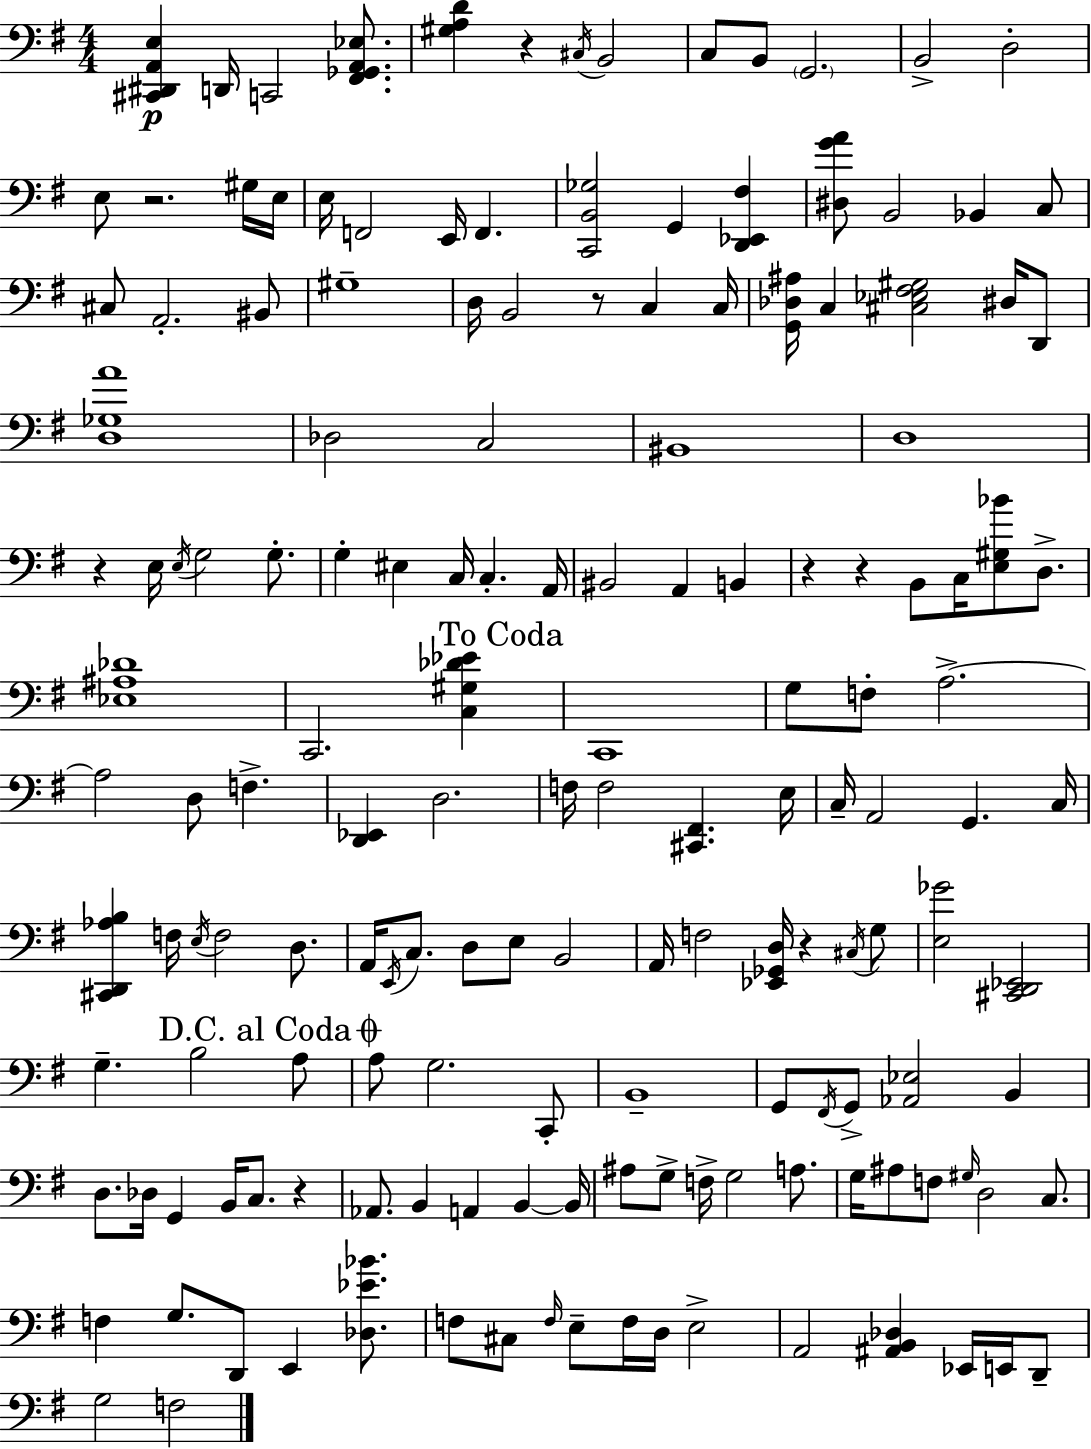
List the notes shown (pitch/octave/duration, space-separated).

[C#2,D#2,A2,E3]/q D2/s C2/h [F#2,Gb2,A2,Eb3]/e. [G#3,A3,D4]/q R/q {C#3/s} B2/h C3/e B2/e G2/h. B2/h D3/h E3/e R/h. G#3/s E3/s E3/s F2/h E2/s F2/q. [C2,B2,Gb3]/h G2/q [D2,Eb2,F#3]/q [D#3,G4,A4]/e B2/h Bb2/q C3/e C#3/e A2/h. B#2/e G#3/w D3/s B2/h R/e C3/q C3/s [G2,Db3,A#3]/s C3/q [C#3,Eb3,F#3,G#3]/h D#3/s D2/e [D3,Gb3,A4]/w Db3/h C3/h B#2/w D3/w R/q E3/s {E3/s} G3/h G3/e. G3/q E#3/q C3/s C3/q. A2/s B#2/h A2/q B2/q R/q R/q B2/e C3/s [E3,G#3,Bb4]/e D3/e. [Eb3,A#3,Db4]/w C2/h. [C3,G#3,Db4,Eb4]/q C2/w G3/e F3/e A3/h. A3/h D3/e F3/q. [D2,Eb2]/q D3/h. F3/s F3/h [C#2,F#2]/q. E3/s C3/s A2/h G2/q. C3/s [C#2,D2,Ab3,B3]/q F3/s {E3/s} F3/h D3/e. A2/s {E2/s} C3/e. D3/e E3/e B2/h A2/s F3/h [Eb2,Gb2,D3]/s R/q {C#3/s} G3/e [E3,Gb4]/h [C#2,D2,Eb2]/h G3/q. B3/h A3/e A3/e G3/h. C2/e B2/w G2/e {F#2/s} G2/e [Ab2,Eb3]/h B2/q D3/e. Db3/s G2/q B2/s C3/e. R/q Ab2/e. B2/q A2/q B2/q B2/s A#3/e G3/e F3/s G3/h A3/e. G3/s A#3/e F3/e {G#3/s} D3/h C3/e. F3/q G3/e. D2/e E2/q [Db3,Eb4,Bb4]/e. F3/e C#3/e {F3/s} E3/e F3/s D3/s E3/h A2/h [A#2,B2,Db3]/q Eb2/s E2/s D2/e G3/h F3/h